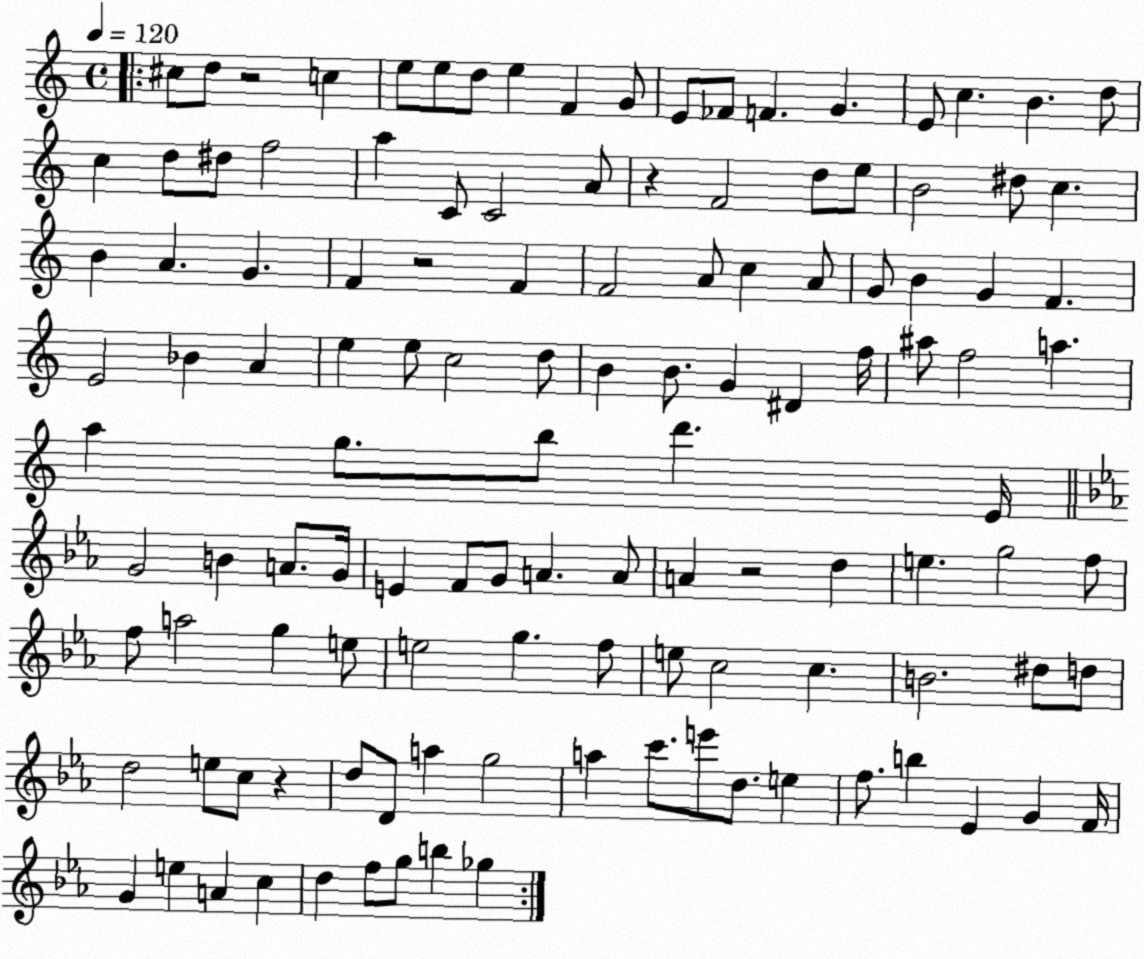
X:1
T:
M:C
L:1/8
Q:1/4=120
K:C
|: ^c d z4 =c2 | e e d e2 F2 G | E _F =F3 G3 | E c3 B3 d |
c2 d ^d f4 | a2 C C4 A | z2 F4 d e | B4 ^d c3 |
B2 A3 G3 | F2 z4 F2 | F4 A c2 A | G B2 G2 F3 |
E4 _B2 A2 | e2 e c4 d | B2 B3/2 G2 ^D2 f/2 | ^a f4 =a3 |
a2 g3/2 b d'3 E/2 ||
K:Eb
G4 =B2 =A3/2 G/2 | =E2 F G =A3 =A | =A2 z4 d2 | =e3 g4 f |
f =a4 g2 =e | =e4 g3 f | =e c4 c3 | =B6 ^d =d |
d4 =e c z2 | d D =a2 g4 | =a2 c'3/2 =e' d3/2 =e2 | f3/2 =b2 E2 G2 F/2 |
G2 =e2 =A2 c2 | d2 f g =b2 _g2 :|